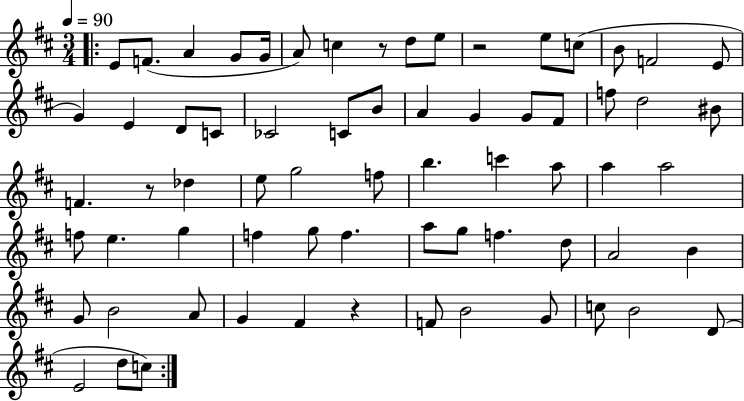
{
  \clef treble
  \numericTimeSignature
  \time 3/4
  \key d \major
  \tempo 4 = 90
  \repeat volta 2 { \bar ".|:" e'8 f'8.( a'4 g'8 g'16 | a'8) c''4 r8 d''8 e''8 | r2 e''8 c''8( | b'8 f'2 e'8 | \break g'4) e'4 d'8 c'8 | ces'2 c'8 b'8 | a'4 g'4 g'8 fis'8 | f''8 d''2 bis'8 | \break f'4. r8 des''4 | e''8 g''2 f''8 | b''4. c'''4 a''8 | a''4 a''2 | \break f''8 e''4. g''4 | f''4 g''8 f''4. | a''8 g''8 f''4. d''8 | a'2 b'4 | \break g'8 b'2 a'8 | g'4 fis'4 r4 | f'8 b'2 g'8 | c''8 b'2 d'8( | \break e'2 d''8 c''8) | }
}